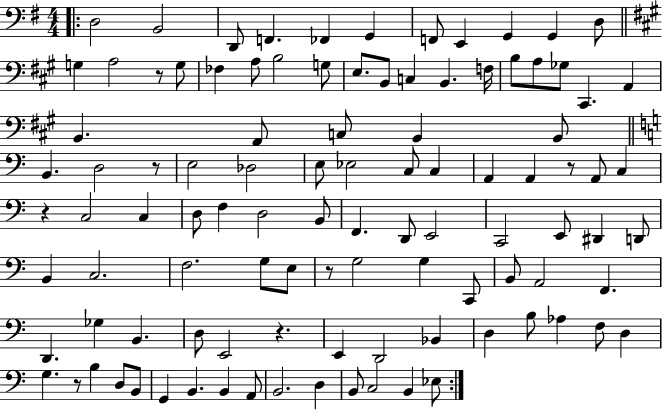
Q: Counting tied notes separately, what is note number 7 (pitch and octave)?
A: F2